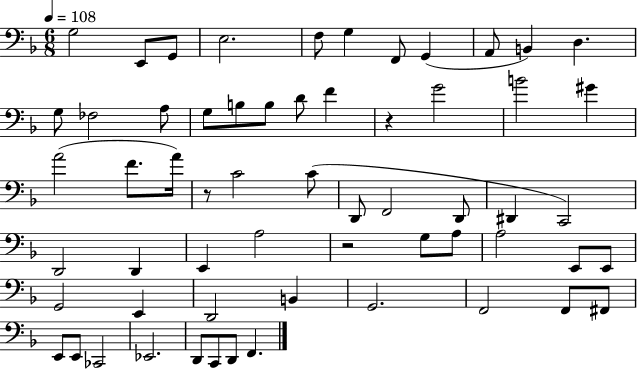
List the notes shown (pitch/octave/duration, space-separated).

G3/h E2/e G2/e E3/h. F3/e G3/q F2/e G2/q A2/e B2/q D3/q. G3/e Fb3/h A3/e G3/e B3/e B3/e D4/e F4/q R/q G4/h B4/h G#4/q A4/h F4/e. A4/s R/e C4/h C4/e D2/e F2/h D2/e D#2/q C2/h D2/h D2/q E2/q A3/h R/h G3/e A3/e A3/h E2/e E2/e G2/h E2/q D2/h B2/q G2/h. F2/h F2/e F#2/e E2/e E2/e Cb2/h Eb2/h. D2/e C2/e D2/e F2/q.